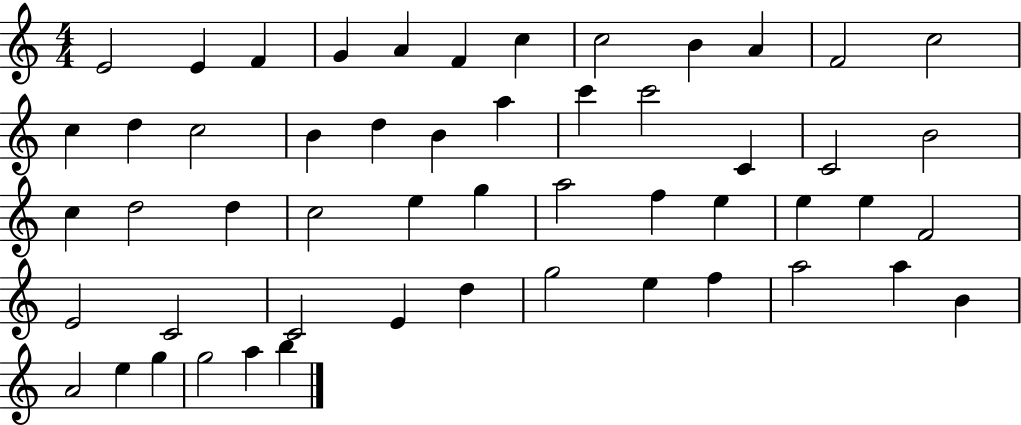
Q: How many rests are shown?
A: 0